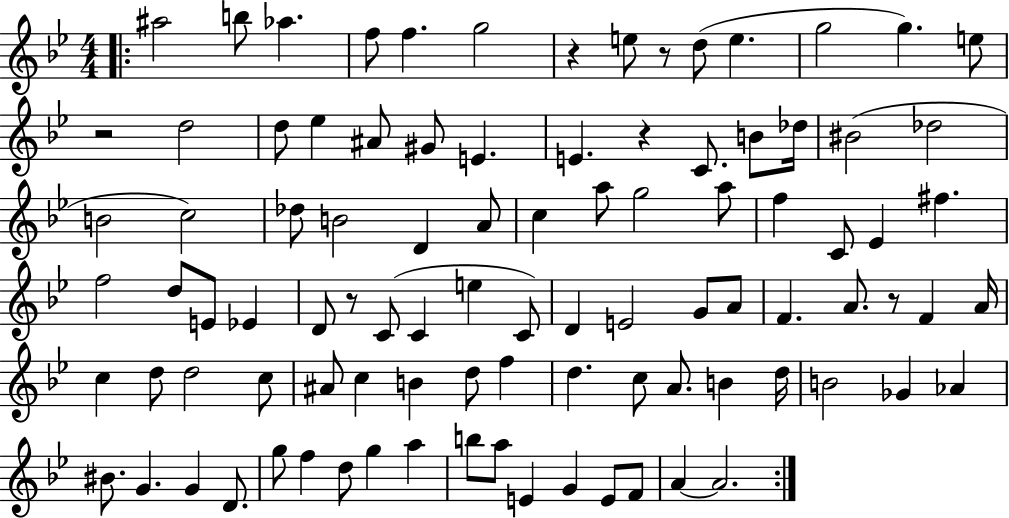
X:1
T:
M:4/4
L:1/8
K:Bb
|: ^a4 =b _a3 | f f3 g4 | z2 =e z (d =e3 | g4 g3) =e |
z4 d4 | d e2 ^A ^G =E3 | =E3 z2 C3/2 =B _d/2 | (^B4 _d4 |
=B4 c4) | _d =B4 =D2 A | c2 a g4 a | f2 C E2 ^f3 |
f4 d =E _E2 | D z (C C2 =e2 C) | D2 =E4 G A | F3 A3/2 z F2 A/2 |
c2 d d4 c | ^A c2 =B2 d f2 | d3 c A3/2 =B2 d/2 | =B4 _G2 _A2 |
^B3/2 G3 G2 D3/2 | g f2 d g2 a2 | =b a =E2 G2 =E F | A2- A6 :|